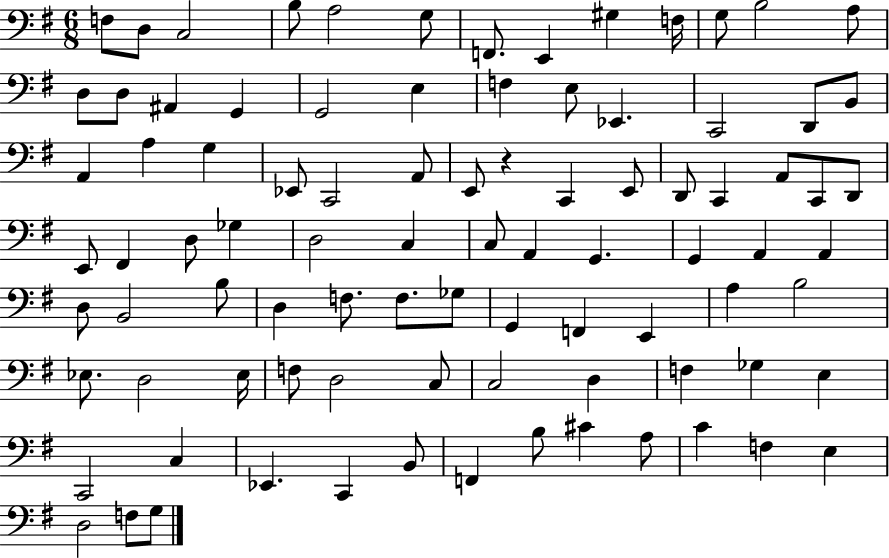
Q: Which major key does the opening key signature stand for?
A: G major